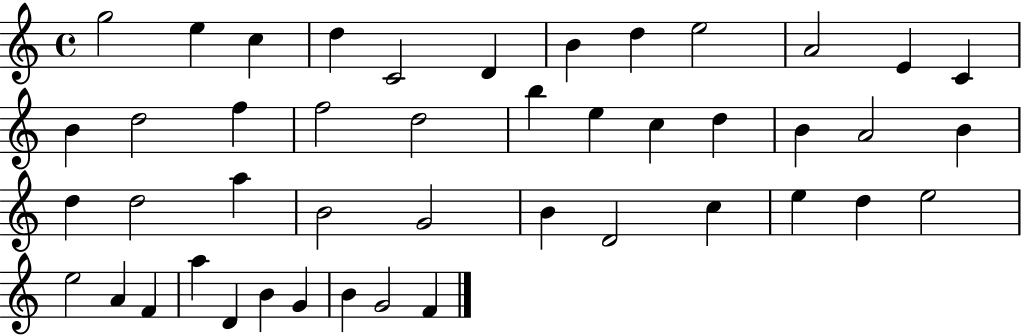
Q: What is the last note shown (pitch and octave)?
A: F4